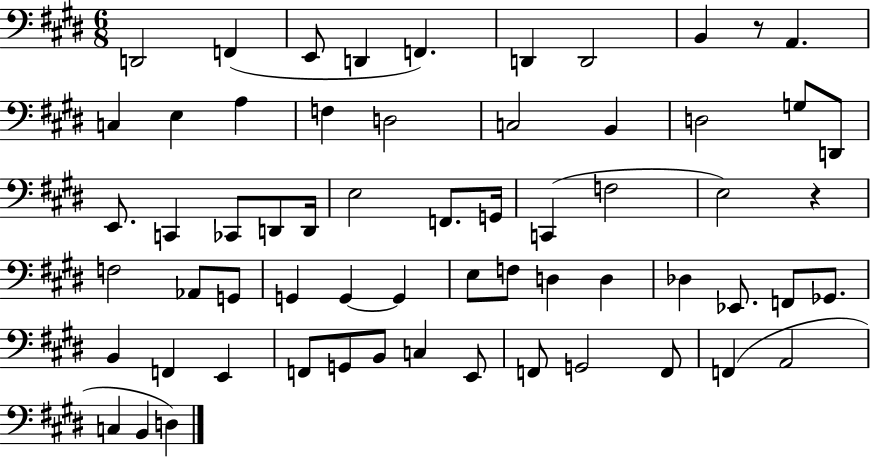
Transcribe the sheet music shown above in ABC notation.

X:1
T:
M:6/8
L:1/8
K:E clef=bass
=D,,4 (=F,,2 | E,, =D,,2 =F,,3) | =D,,2 =D,,4 | B,,2 z A,,3 |
=C,2 E,2 A,2 | =F,2 =D,4 | =C,4 B,,2 | =D,4 =G, =D,, |
E,,3/2 =C,,2 _C,, =D,, =D,,/2 | E,4 =F,,3/2 =G,,/2 | (=C,,2 =F,4 | E,4) z2 |
=F,4 _A,, =G,, | =G,,2 =G,,2- =G,,2 | E, =F, =D,2 =D,2 | _D,2 _E,,3/2 =F,, _G,,3/2 |
B,,2 =F,,2 E,,2 | =F,, =G,, B,, =C,2 E,, | =F,, =G,,4 =F,, | (=F,,2 A,,4 |
=C,2 B,,2 =D,2) |]